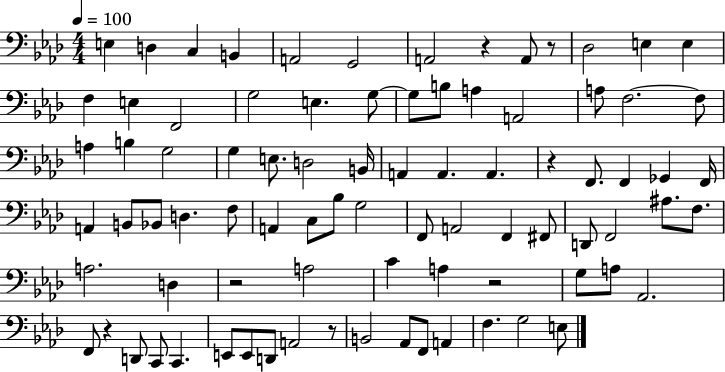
E3/q D3/q C3/q B2/q A2/h G2/h A2/h R/q A2/e R/e Db3/h E3/q E3/q F3/q E3/q F2/h G3/h E3/q. G3/e G3/e B3/e A3/q A2/h A3/e F3/h. F3/e A3/q B3/q G3/h G3/q E3/e. D3/h B2/s A2/q A2/q. A2/q. R/q F2/e. F2/q Gb2/q F2/s A2/q B2/e Bb2/e D3/q. F3/e A2/q C3/e Bb3/e G3/h F2/e A2/h F2/q F#2/e D2/e F2/h A#3/e. F3/e. A3/h. D3/q R/h A3/h C4/q A3/q R/h G3/e A3/e Ab2/h. F2/e R/q D2/e C2/e C2/q. E2/e E2/e D2/e A2/h R/e B2/h Ab2/e F2/e A2/q F3/q. G3/h E3/e